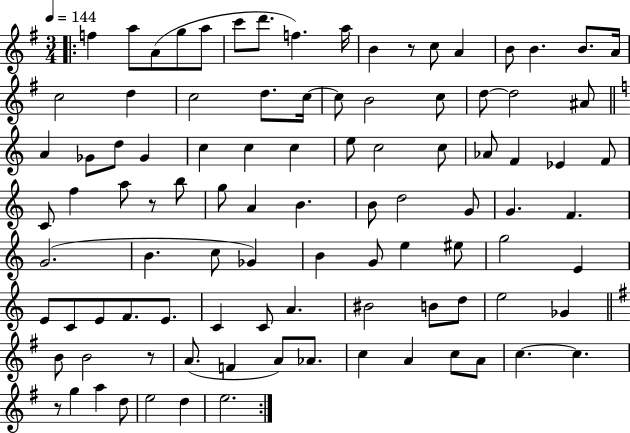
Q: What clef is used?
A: treble